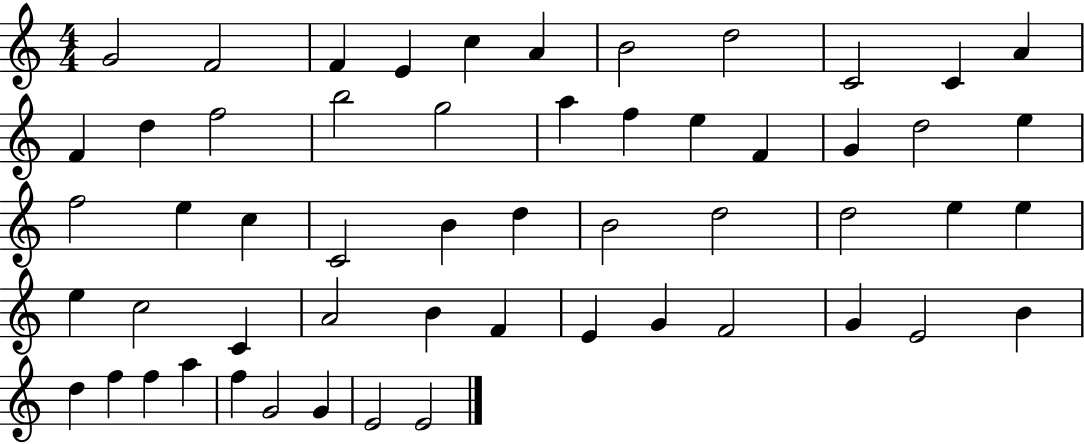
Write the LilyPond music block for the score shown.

{
  \clef treble
  \numericTimeSignature
  \time 4/4
  \key c \major
  g'2 f'2 | f'4 e'4 c''4 a'4 | b'2 d''2 | c'2 c'4 a'4 | \break f'4 d''4 f''2 | b''2 g''2 | a''4 f''4 e''4 f'4 | g'4 d''2 e''4 | \break f''2 e''4 c''4 | c'2 b'4 d''4 | b'2 d''2 | d''2 e''4 e''4 | \break e''4 c''2 c'4 | a'2 b'4 f'4 | e'4 g'4 f'2 | g'4 e'2 b'4 | \break d''4 f''4 f''4 a''4 | f''4 g'2 g'4 | e'2 e'2 | \bar "|."
}